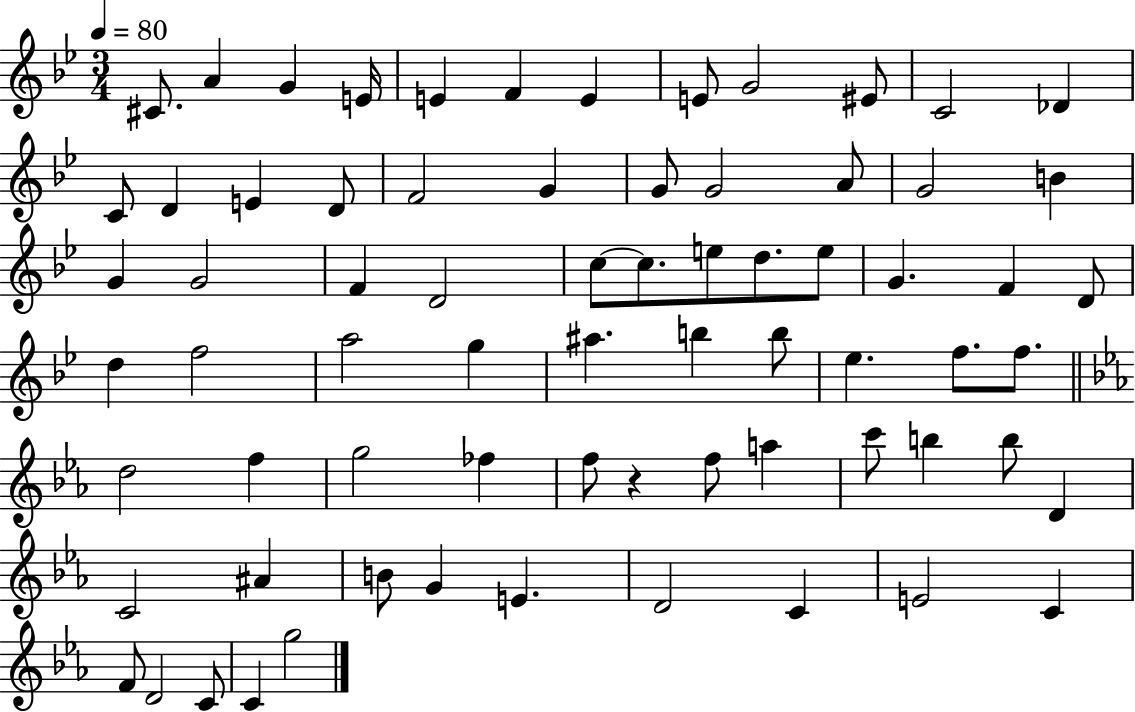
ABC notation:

X:1
T:
M:3/4
L:1/8
Q:1/4=80
K:Bb
^C3/2 A2 G2 =E/2 | =E2 F2 =E2 | =E G4 ^E | C4 _D2 |
C D2 =E2 D | F4 G2 | G G4 A | G4 =B2 |
G2 G4 | F2 D4 | c- c3/2 =e d3/2 =e | G3 F2 D |
d2 f4 | a4 g2 | ^a3 =b2 =b | e3 f3/2 f3/2 ||
K:Cm
d4 f2 | g4 _f2 | f z2 f =a2 | c' =b2 =b D2 |
C4 ^A2 | =B G2 =E3 | D4 C2 | =E4 C2 |
F D4 C | C2 g4 |]